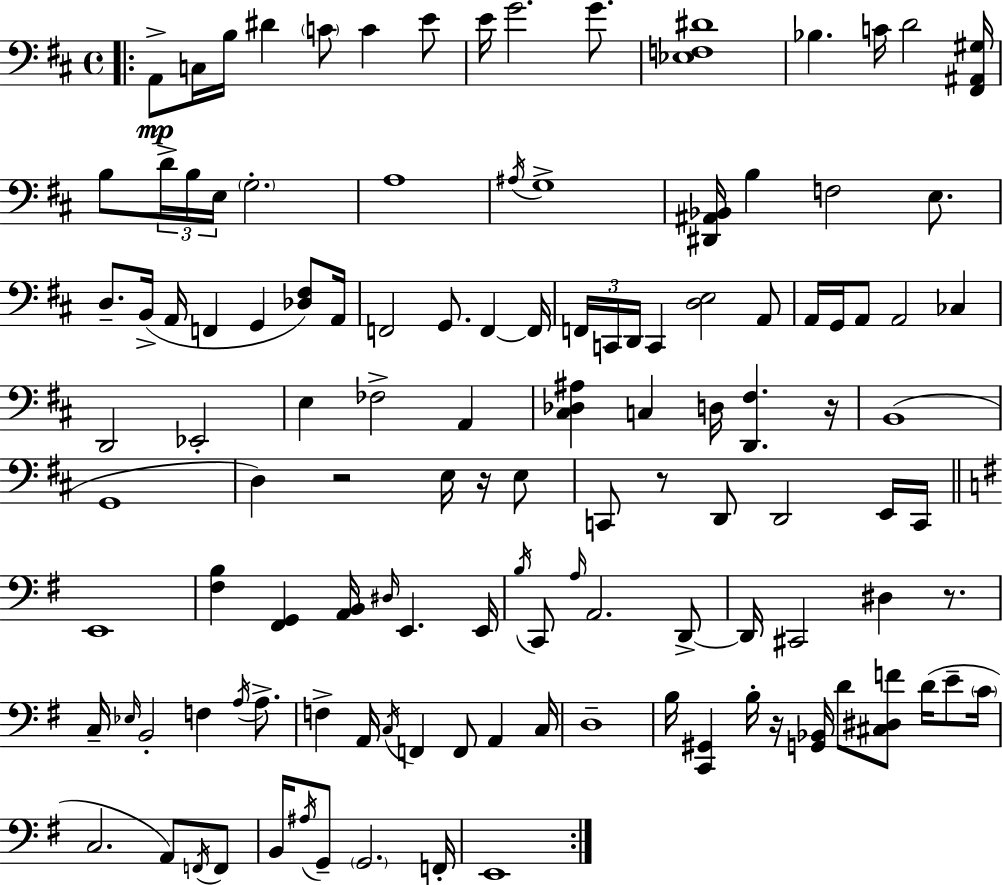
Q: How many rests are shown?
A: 6